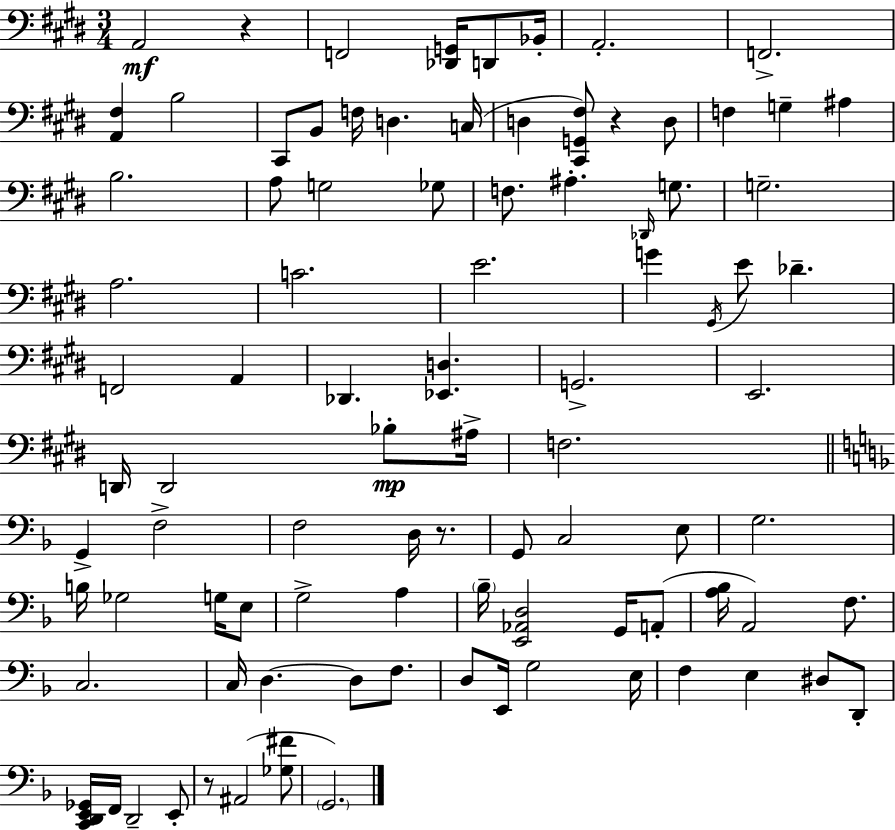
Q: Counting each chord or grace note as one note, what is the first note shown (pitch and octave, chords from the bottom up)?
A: A2